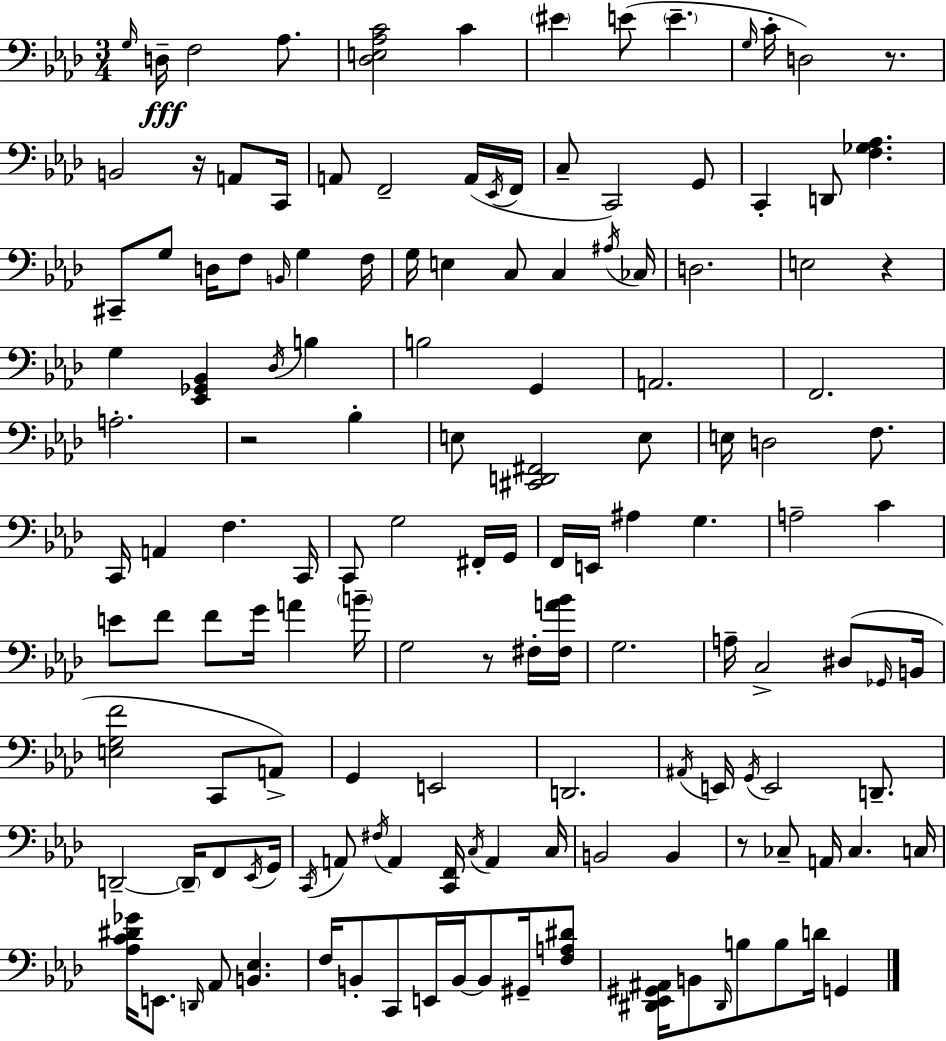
{G3/s} D3/s F3/h Ab3/e. [Db3,E3,Ab3,C4]/h C4/q E#4/q E4/e E4/q. {G3/s} C4/s D3/h R/e. B2/h R/s A2/e C2/s A2/e F2/h A2/s {Eb2/s} F2/s C3/e C2/h G2/e C2/q D2/e [F3,Gb3,Ab3]/q. C#2/e G3/e D3/s F3/e {B2/s} G3/q F3/s G3/s E3/q C3/e C3/q {A#3/s} Cb3/s D3/h. E3/h R/q G3/q [Eb2,Gb2,Bb2]/q {Db3/s} B3/q B3/h G2/q A2/h. F2/h. A3/h. R/h Bb3/q E3/e [C#2,D2,F#2]/h E3/e E3/s D3/h F3/e. C2/s A2/q F3/q. C2/s C2/e G3/h F#2/s G2/s F2/s E2/s A#3/q G3/q. A3/h C4/q E4/e F4/e F4/e G4/s A4/q B4/s G3/h R/e F#3/s [F#3,A4,Bb4]/s G3/h. A3/s C3/h D#3/e {Gb2/s} B2/s [E3,G3,F4]/h C2/e A2/e G2/q E2/h D2/h. {A#2/s} E2/s {G2/s} E2/h D2/e. D2/h D2/s F2/e {Eb2/s} G2/s {C2/s} A2/e {F#3/s} A2/q [C2,F2]/s {C3/s} A2/q C3/s B2/h B2/q R/e Cb3/e A2/s Cb3/q. C3/s [Ab3,C4,D#4,Gb4]/s E2/e. {D2/s} Ab2/e [B2,Eb3]/q. F3/s B2/e C2/e E2/s B2/s B2/e G#2/s [F3,A3,D#4]/e [D#2,Eb2,G#2,A#2]/s B2/e {D#2/s} B3/e B3/e D4/s G2/q